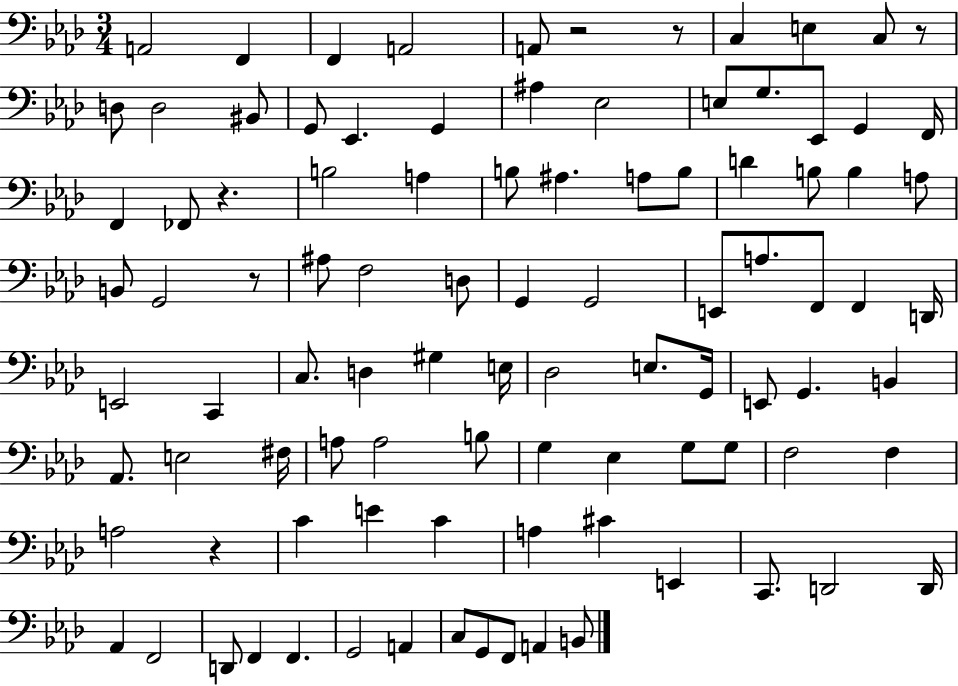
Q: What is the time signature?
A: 3/4